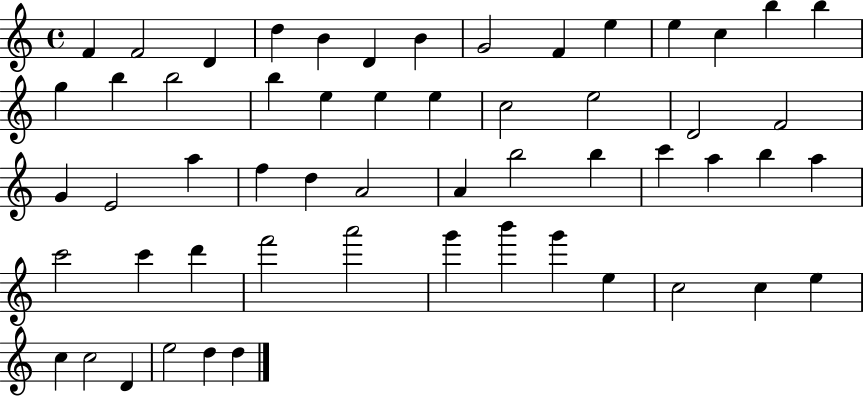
{
  \clef treble
  \time 4/4
  \defaultTimeSignature
  \key c \major
  f'4 f'2 d'4 | d''4 b'4 d'4 b'4 | g'2 f'4 e''4 | e''4 c''4 b''4 b''4 | \break g''4 b''4 b''2 | b''4 e''4 e''4 e''4 | c''2 e''2 | d'2 f'2 | \break g'4 e'2 a''4 | f''4 d''4 a'2 | a'4 b''2 b''4 | c'''4 a''4 b''4 a''4 | \break c'''2 c'''4 d'''4 | f'''2 a'''2 | g'''4 b'''4 g'''4 e''4 | c''2 c''4 e''4 | \break c''4 c''2 d'4 | e''2 d''4 d''4 | \bar "|."
}